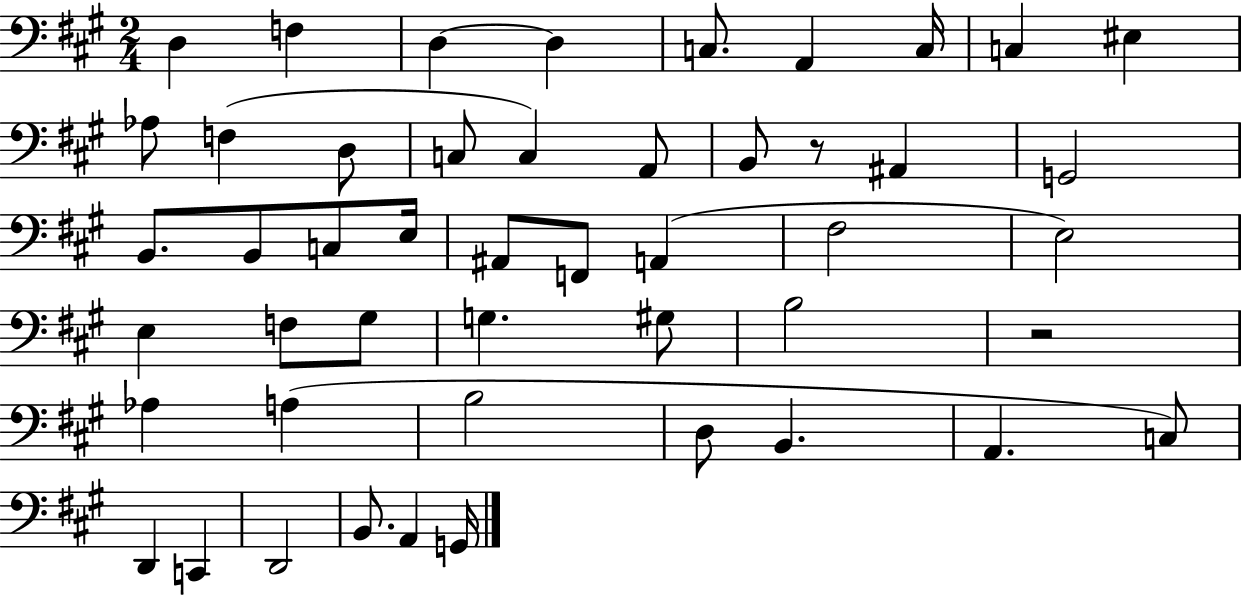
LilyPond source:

{
  \clef bass
  \numericTimeSignature
  \time 2/4
  \key a \major
  d4 f4 | d4~ d4 | c8. a,4 c16 | c4 eis4 | \break aes8 f4( d8 | c8 c4) a,8 | b,8 r8 ais,4 | g,2 | \break b,8. b,8 c8 e16 | ais,8 f,8 a,4( | fis2 | e2) | \break e4 f8 gis8 | g4. gis8 | b2 | r2 | \break aes4 a4( | b2 | d8 b,4. | a,4. c8) | \break d,4 c,4 | d,2 | b,8. a,4 g,16 | \bar "|."
}